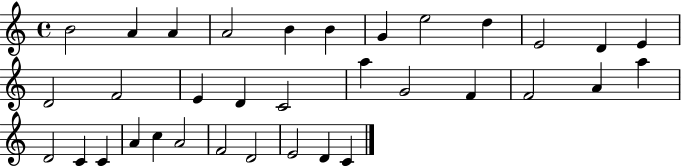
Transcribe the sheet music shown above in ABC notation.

X:1
T:
M:C
L:1/8
K:C
B4 A2 A2 | A4 B2 B2 | G2 e4 d2 | E4 D2 E2 |
D4 F4 | E2 D2 C4 | a2 G4 F2 | F4 A2 a2 |
D4 C2 C2 | A2 c2 A4 | F4 D4 | E4 D2 C2 |]